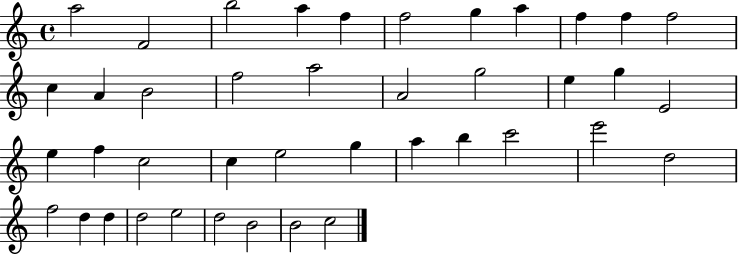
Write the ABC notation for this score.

X:1
T:
M:C
L:1/8
K:C
a4 F4 | b4 a2 f2 | f4 g2 a2 | f2 f2 f4 |
c2 A2 B4 | f4 a4 | A4 g4 | e2 g2 E4 |
e2 f2 c4 | c2 e4 g2 | a2 b2 c'4 | e'4 d4 |
f4 d2 d2 | d4 e4 | d4 B4 | B4 c4 |]